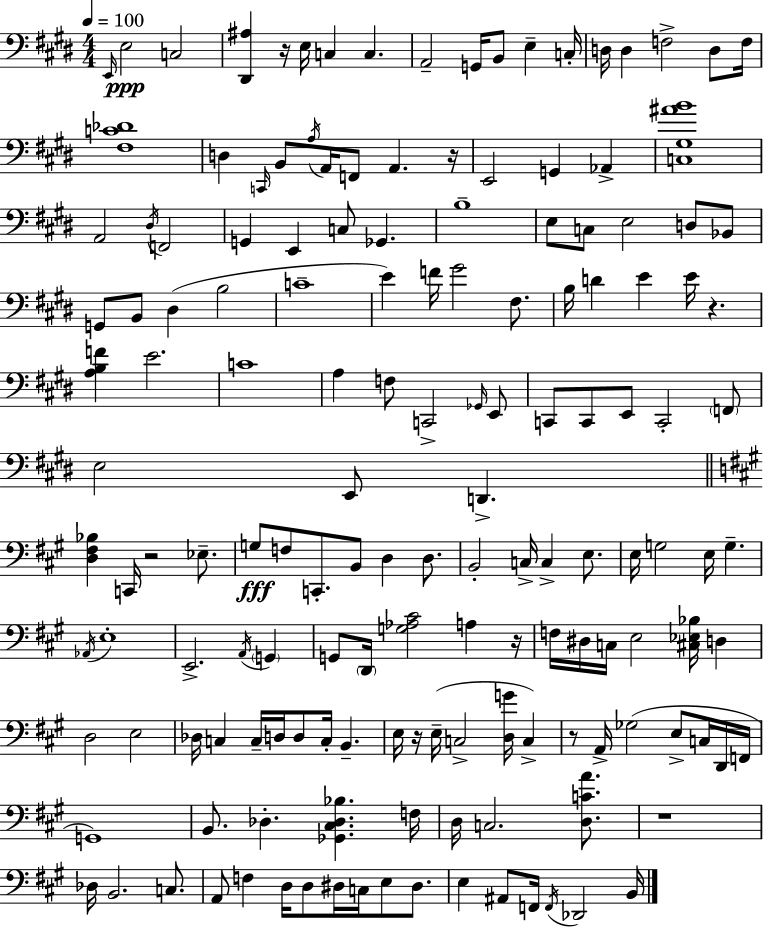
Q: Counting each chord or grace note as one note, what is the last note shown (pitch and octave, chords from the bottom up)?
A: B2